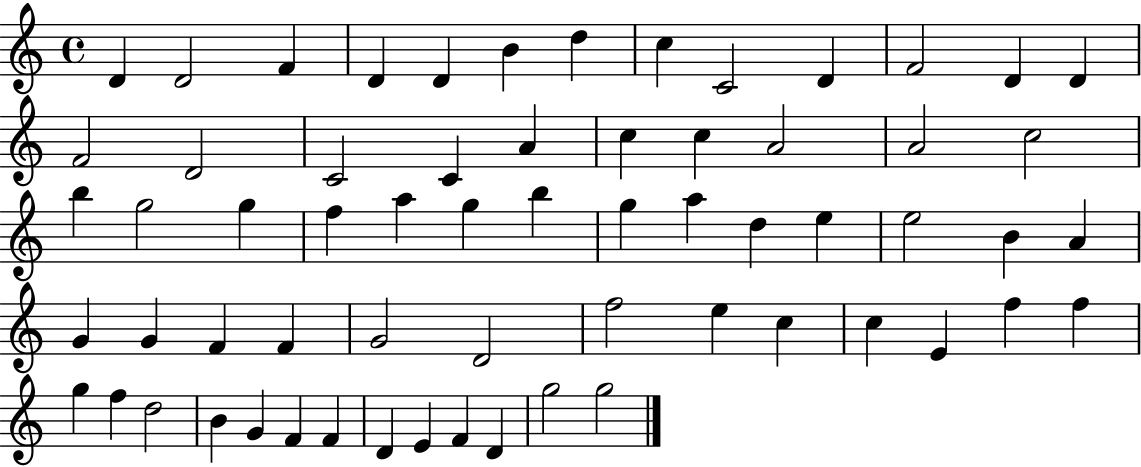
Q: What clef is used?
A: treble